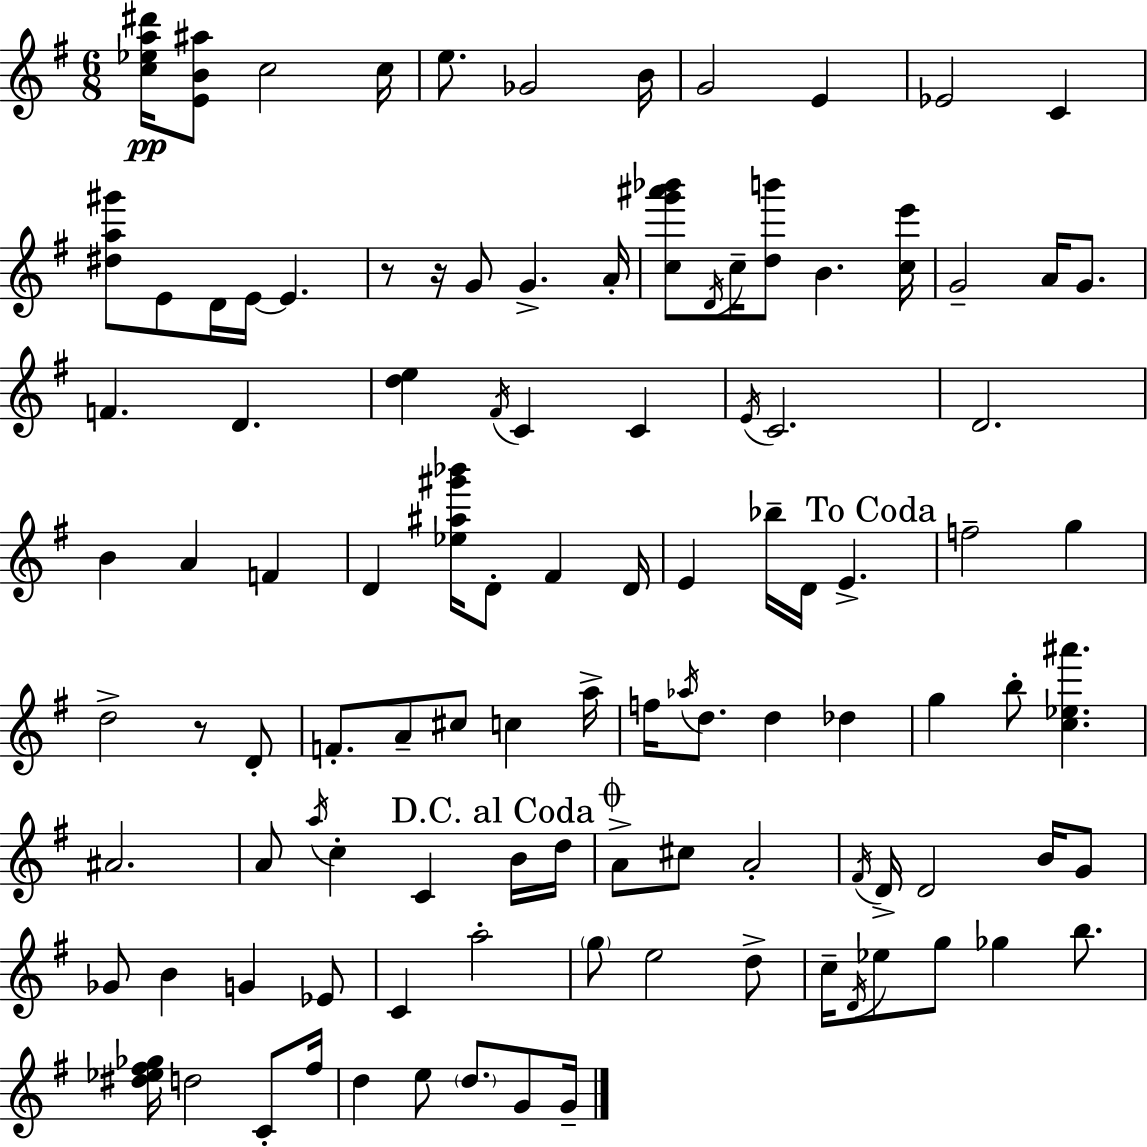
{
  \clef treble
  \numericTimeSignature
  \time 6/8
  \key e \minor
  <c'' ees'' a'' dis'''>16\pp <e' b' ais''>8 c''2 c''16 | e''8. ges'2 b'16 | g'2 e'4 | ees'2 c'4 | \break <dis'' a'' gis'''>8 e'8 d'16 e'16~ e'4. | r8 r16 g'8 g'4.-> a'16-. | <c'' g''' ais''' bes'''>8 \acciaccatura { d'16 } c''16-- <d'' b'''>8 b'4. <c'' e'''>16 | g'2-- a'16 g'8. | \break f'4. d'4. | <d'' e''>4 \acciaccatura { fis'16 } c'4 c'4 | \acciaccatura { e'16 } c'2. | d'2. | \break b'4 a'4 f'4 | d'4 <ees'' ais'' gis''' bes'''>16 d'8-. fis'4 d'16 | e'4 bes''16-- d'16 e'4.-> | \once \override Score.RehearsalMark.break-visibility = #begin-of-line-invisible \once \override Score.RehearsalMark.self-alignment-X = #RIGHT \mark "To Coda" f''2-- g''4 | \break d''2-> r8 d'8-. | f'8.-. a'8-- cis''8 c''4 a''16-> | f''16 \acciaccatura { aes''16 } d''8. d''4 des''4 | g''4 b''8-. <c'' ees'' ais'''>4. | \break ais'2. | a'8 \acciaccatura { a''16 } c''4-. c'4 b'16 d''16 | \once \override Score.RehearsalMark.break-visibility = #begin-of-line-invisible \once \override Score.RehearsalMark.self-alignment-X = #RIGHT \mark "D.C. al Coda" <>^\markup { \musicglyph "scripts.coda" } a'8-> cis''8 a'2-. | \acciaccatura { fis'16 } d'16-> d'2 b'16 g'8 | \break ges'8 b'4 g'4 ees'8 | c'4 a''2-. | \parenthesize g''8 e''2 d''8-> | c''16-- \acciaccatura { d'16 } ees''8 g''8 ges''4 b''8. | \break <dis'' ees'' fis'' ges''>16 d''2 c'8-. fis''16 | d''4 e''8 \parenthesize d''8. g'8 g'16-- | \bar "|."
}